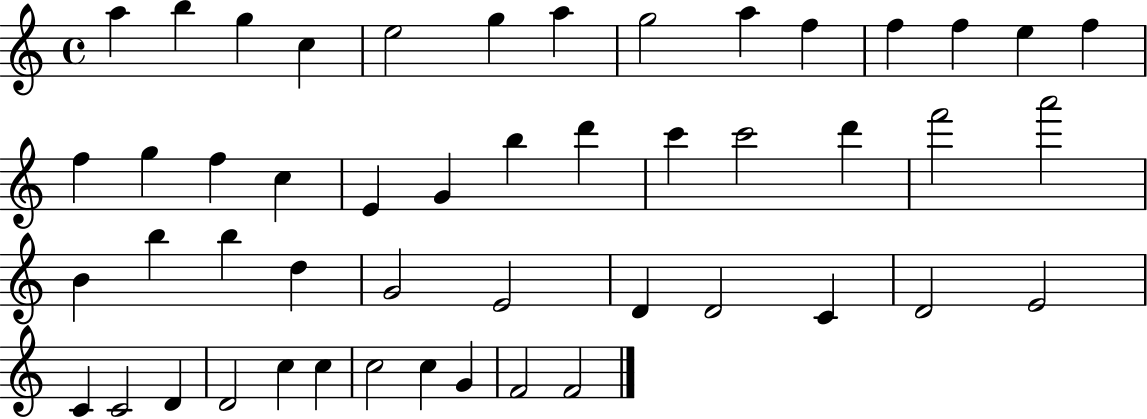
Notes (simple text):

A5/q B5/q G5/q C5/q E5/h G5/q A5/q G5/h A5/q F5/q F5/q F5/q E5/q F5/q F5/q G5/q F5/q C5/q E4/q G4/q B5/q D6/q C6/q C6/h D6/q F6/h A6/h B4/q B5/q B5/q D5/q G4/h E4/h D4/q D4/h C4/q D4/h E4/h C4/q C4/h D4/q D4/h C5/q C5/q C5/h C5/q G4/q F4/h F4/h